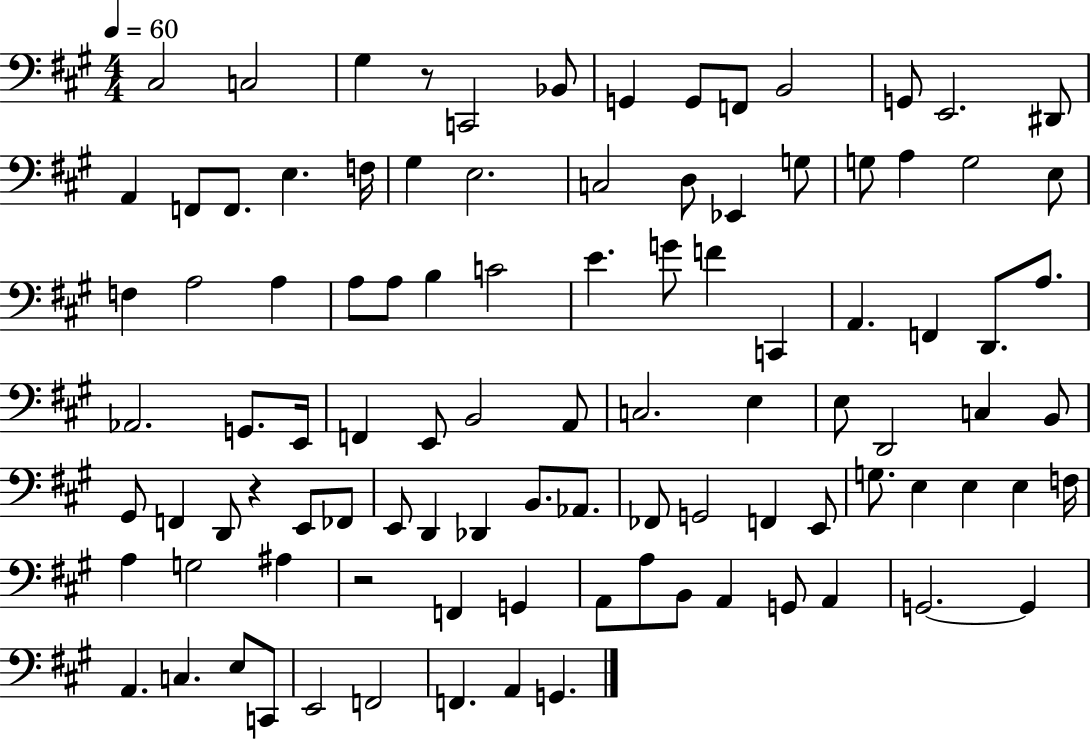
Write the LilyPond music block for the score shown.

{
  \clef bass
  \numericTimeSignature
  \time 4/4
  \key a \major
  \tempo 4 = 60
  cis2 c2 | gis4 r8 c,2 bes,8 | g,4 g,8 f,8 b,2 | g,8 e,2. dis,8 | \break a,4 f,8 f,8. e4. f16 | gis4 e2. | c2 d8 ees,4 g8 | g8 a4 g2 e8 | \break f4 a2 a4 | a8 a8 b4 c'2 | e'4. g'8 f'4 c,4 | a,4. f,4 d,8. a8. | \break aes,2. g,8. e,16 | f,4 e,8 b,2 a,8 | c2. e4 | e8 d,2 c4 b,8 | \break gis,8 f,4 d,8 r4 e,8 fes,8 | e,8 d,4 des,4 b,8. aes,8. | fes,8 g,2 f,4 e,8 | g8. e4 e4 e4 f16 | \break a4 g2 ais4 | r2 f,4 g,4 | a,8 a8 b,8 a,4 g,8 a,4 | g,2.~ g,4 | \break a,4. c4. e8 c,8 | e,2 f,2 | f,4. a,4 g,4. | \bar "|."
}